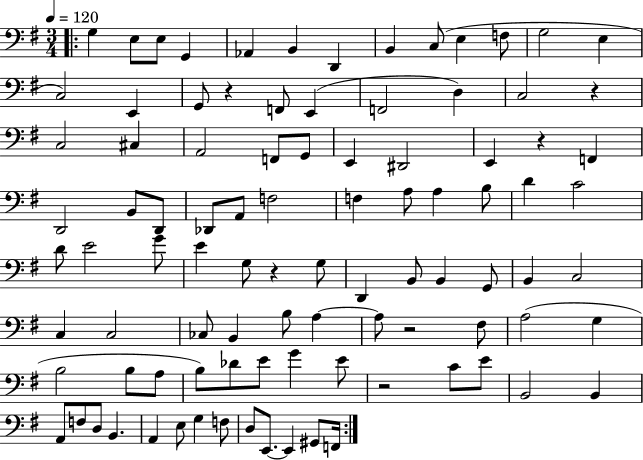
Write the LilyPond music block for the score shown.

{
  \clef bass
  \numericTimeSignature
  \time 3/4
  \key g \major
  \tempo 4 = 120
  \repeat volta 2 { \bar ".|:" g4 e8 e8 g,4 | aes,4 b,4 d,4 | b,4 c8( e4 f8 | g2 e4 | \break c2) e,4 | g,8 r4 f,8 e,4( | f,2 d4) | c2 r4 | \break c2 cis4 | a,2 f,8 g,8 | e,4 dis,2 | e,4 r4 f,4 | \break d,2 b,8 d,8 | des,8 a,8 f2 | f4 a8 a4 b8 | d'4 c'2 | \break d'8 e'2 g'8 | e'4 g8 r4 g8 | d,4 b,8 b,4 g,8 | b,4 c2 | \break c4 c2 | ces8 b,4 b8 a4~ | a8 r2 fis8 | a2( g4 | \break b2 b8 a8 | b8) des'8 e'8 g'4 e'8 | r2 c'8 e'8 | b,2 b,4 | \break a,8 f8 d8 b,4. | a,4 e8 g4 f8 | d8 e,8.~ e,4 gis,8 f,16 | }
}